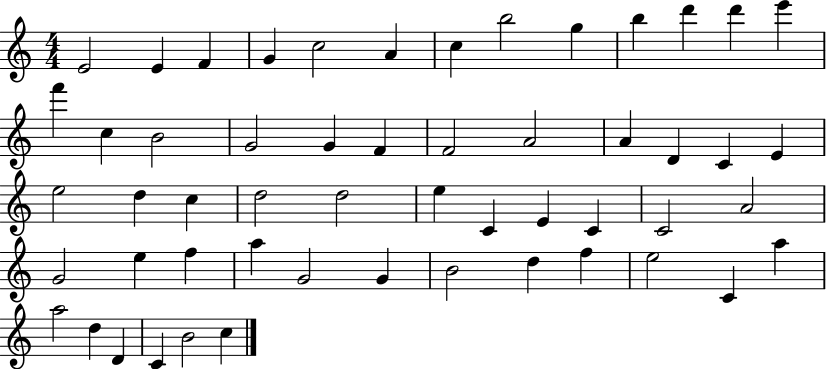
{
  \clef treble
  \numericTimeSignature
  \time 4/4
  \key c \major
  e'2 e'4 f'4 | g'4 c''2 a'4 | c''4 b''2 g''4 | b''4 d'''4 d'''4 e'''4 | \break f'''4 c''4 b'2 | g'2 g'4 f'4 | f'2 a'2 | a'4 d'4 c'4 e'4 | \break e''2 d''4 c''4 | d''2 d''2 | e''4 c'4 e'4 c'4 | c'2 a'2 | \break g'2 e''4 f''4 | a''4 g'2 g'4 | b'2 d''4 f''4 | e''2 c'4 a''4 | \break a''2 d''4 d'4 | c'4 b'2 c''4 | \bar "|."
}